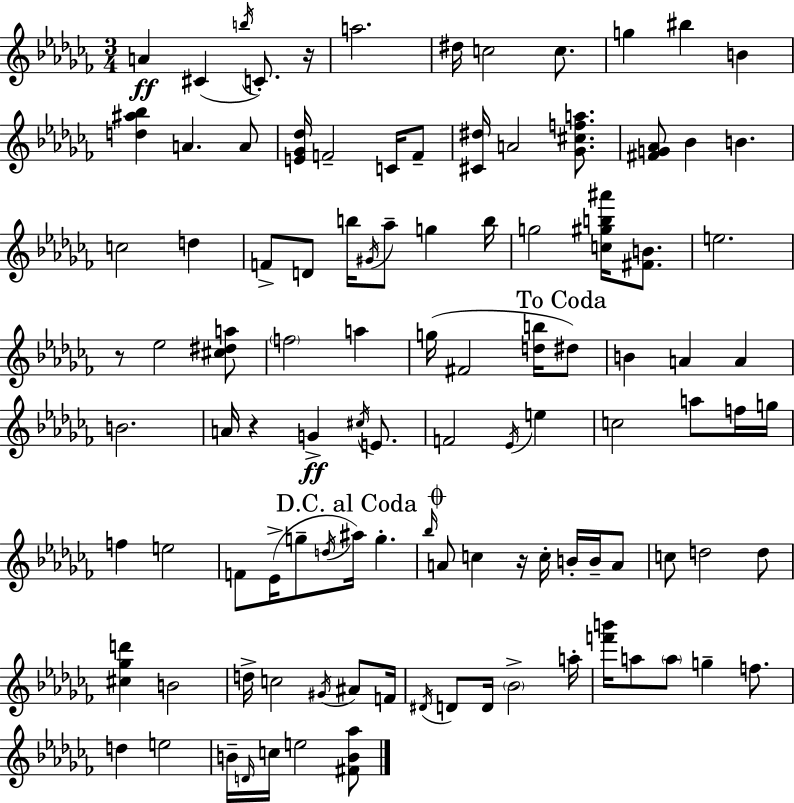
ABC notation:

X:1
T:
M:3/4
L:1/8
K:Abm
!ff!=A2 (^C2 {/=b/2} .=C3/2) z/2 | =a6 | ^d/2 =c4 =c3/2 | =g2 ^b2 =B2 |
[=d^ab]2 =A3 =A | [=EGd]/2 !tenuto!=F4 =C/2 !tenuto!=F | [^C^d]/2 =A4 [G^c=f=a]3/2 | [^F=GA] B2 =B3 |
=c4 =d2 | !accent!=F =D =b/2 {/^G/2} !tenuto!a =g2 =b/2 | =g4 [=c^g=b^a']/2 [^F=B]3/2 | =e6 |
z e4 [^c^d=a] | =f4 =a2 | (=g/2 ^F4 [=d=b]/2 ^d) "^To Coda"| =B2 =A2 =A2 |
=B6 | =A/2 z2 !ff!!accent!=G2 {/^c/2} =E3/2 | =F4 {/E/2} =e2 | =c4 =a =f/2 =g/2 |
=f2 =e4 | =F (!accent!E/2 !tenuto!=g {/=d/2} ^a/2) .=g3 "^D.C. al Coda"| {b/2} !coda!=A =c2 z/2 .=c/2 .=B/2 !tenuto!=B/2 =A | =c =d4 =d |
[^cg=d']2 =B4 | !accent!=d/2 =c4 {/^G/2} ^A =F/2 | {/^D/2} =D =D/2 !accent!B4 .=a/2 | [=f'=b']/2 =a =a !tenuto!=g2 =f3/2 |
=d2 =e4 | !tenuto!=B/2 {=D/2} =c/2 =e4 [^F=Ba] |]